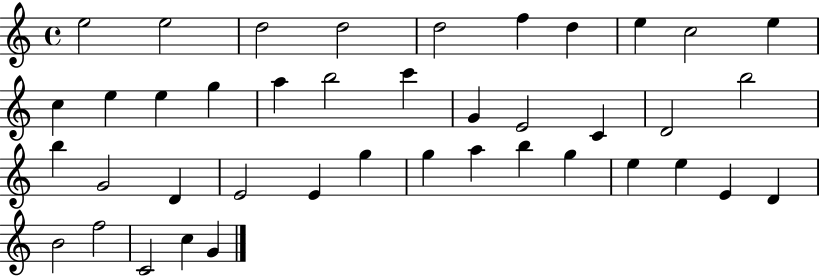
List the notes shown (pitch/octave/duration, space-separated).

E5/h E5/h D5/h D5/h D5/h F5/q D5/q E5/q C5/h E5/q C5/q E5/q E5/q G5/q A5/q B5/h C6/q G4/q E4/h C4/q D4/h B5/h B5/q G4/h D4/q E4/h E4/q G5/q G5/q A5/q B5/q G5/q E5/q E5/q E4/q D4/q B4/h F5/h C4/h C5/q G4/q